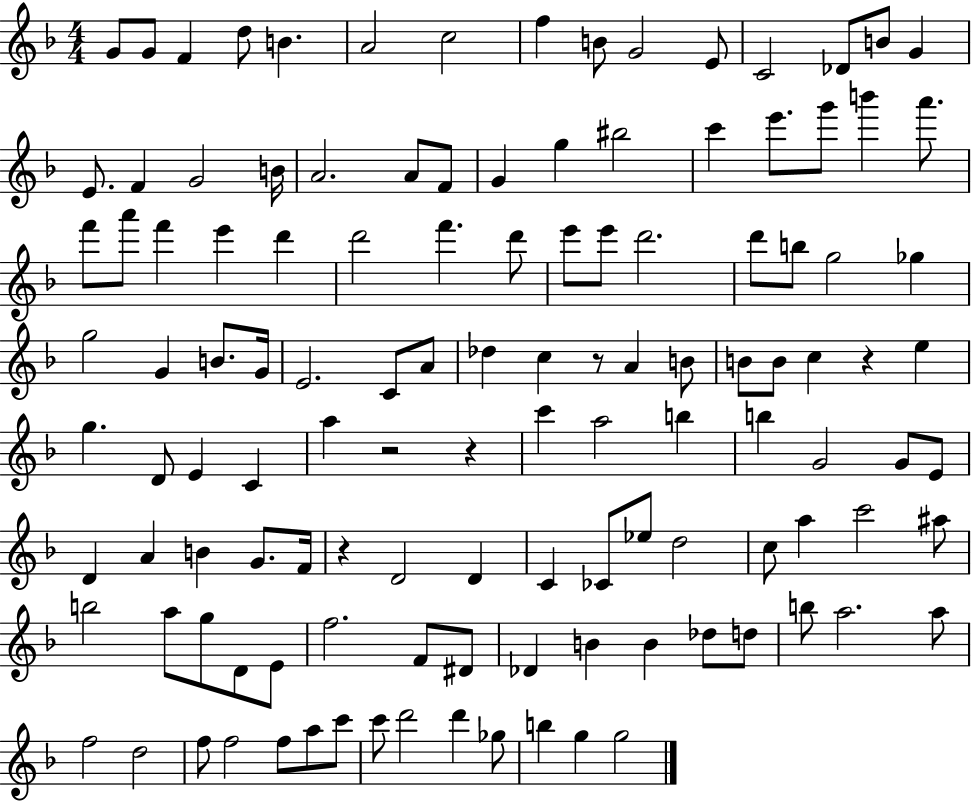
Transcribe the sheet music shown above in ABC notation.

X:1
T:
M:4/4
L:1/8
K:F
G G F2 d =B3 | A4 c4 | f2 =B G4 E | C4 _D =B G2 |
E3/2 F2 G4 =B/2 | A6 A F | G2 g2 ^b4 | c'2 e'3/2 g' =b'2 a'3/2 |
f' a' f'2 e'2 d'2 | d'4 f'3 d' | e' e' d'6 | d' =b g4 _g2 |
g4 G2 =B3/2 G/2 | E6 C A | _d2 c2 z A2 =B | =B =B c2 z2 e2 |
g3 D E2 C2 | a2 z4 z2 | c'2 a4 =b2 | =b2 G4 G E |
D2 A2 =B2 G3/2 F/2 | z2 D4 D2 | C2 _C _e d4 | c a2 c'4 ^a |
=b4 a g D E | f6 F ^D | _D2 =B2 =B2 _d =d | =b a6 a |
f4 d4 | f f4 f a c' | c' d'4 d'2 _g | =b2 g2 g4 |]